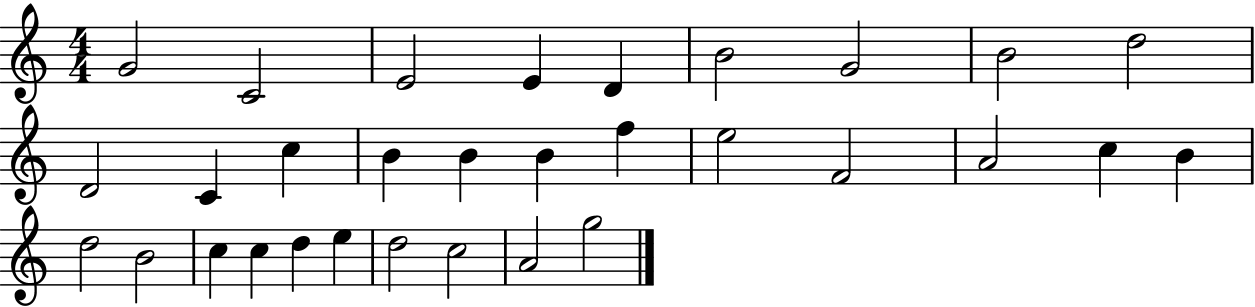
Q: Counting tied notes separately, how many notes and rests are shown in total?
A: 31